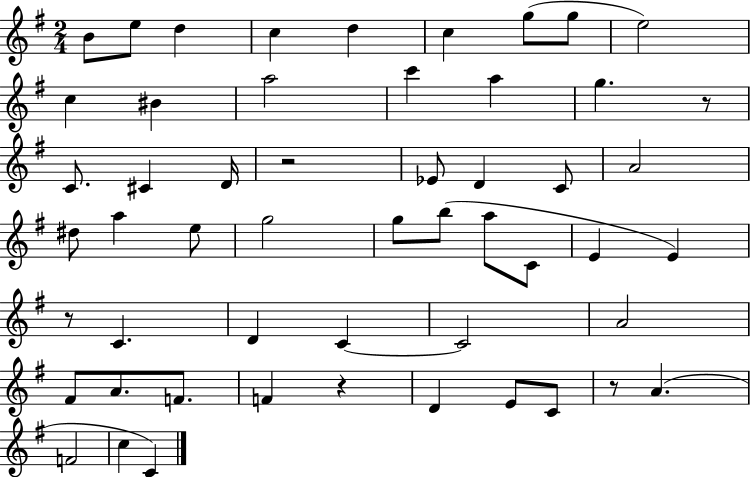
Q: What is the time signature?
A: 2/4